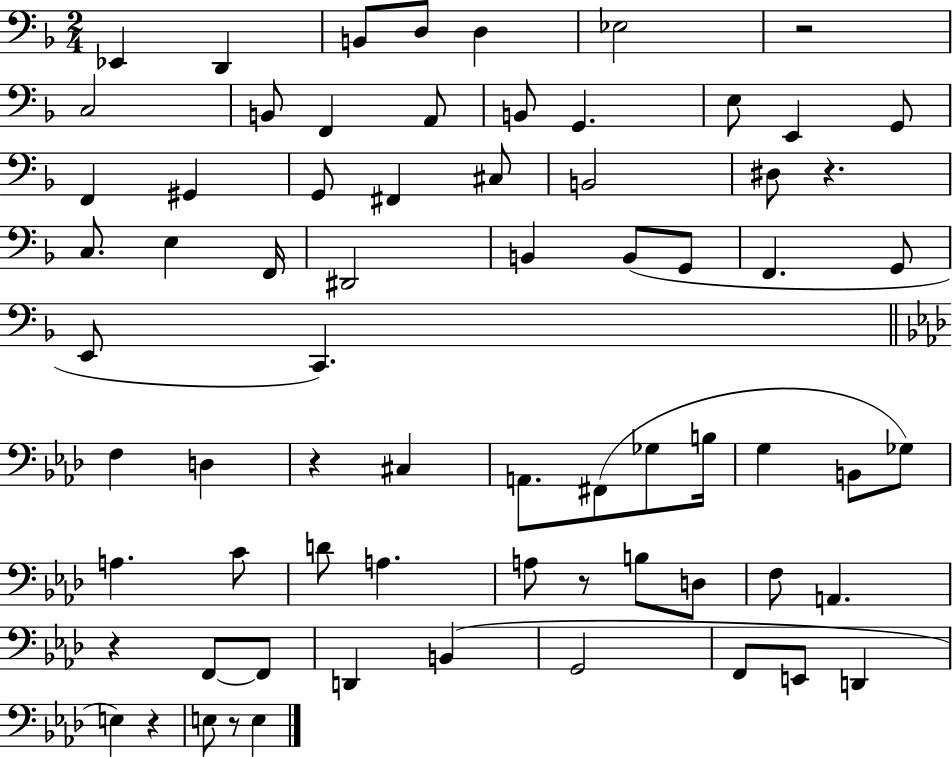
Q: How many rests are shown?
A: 7